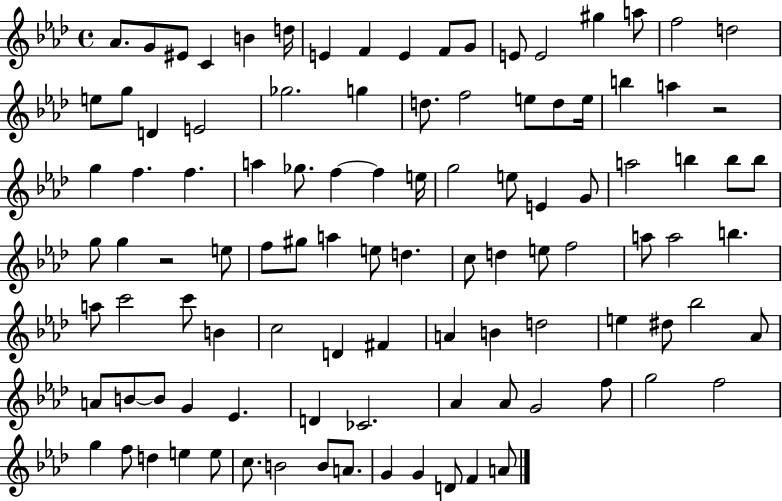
{
  \clef treble
  \time 4/4
  \defaultTimeSignature
  \key aes \major
  aes'8. g'8 eis'8 c'4 b'4 d''16 | e'4 f'4 e'4 f'8 g'8 | e'8 e'2 gis''4 a''8 | f''2 d''2 | \break e''8 g''8 d'4 e'2 | ges''2. g''4 | d''8. f''2 e''8 d''8 e''16 | b''4 a''4 r2 | \break g''4 f''4. f''4. | a''4 ges''8. f''4~ f''4 e''16 | g''2 e''8 e'4 g'8 | a''2 b''4 b''8 b''8 | \break g''8 g''4 r2 e''8 | f''8 gis''8 a''4 e''8 d''4. | c''8 d''4 e''8 f''2 | a''8 a''2 b''4. | \break a''8 c'''2 c'''8 b'4 | c''2 d'4 fis'4 | a'4 b'4 d''2 | e''4 dis''8 bes''2 aes'8 | \break a'8 b'8~ b'8 g'4 ees'4. | d'4 ces'2. | aes'4 aes'8 g'2 f''8 | g''2 f''2 | \break g''4 f''8 d''4 e''4 e''8 | c''8. b'2 b'8 a'8. | g'4 g'4 d'8 f'4 a'8 | \bar "|."
}